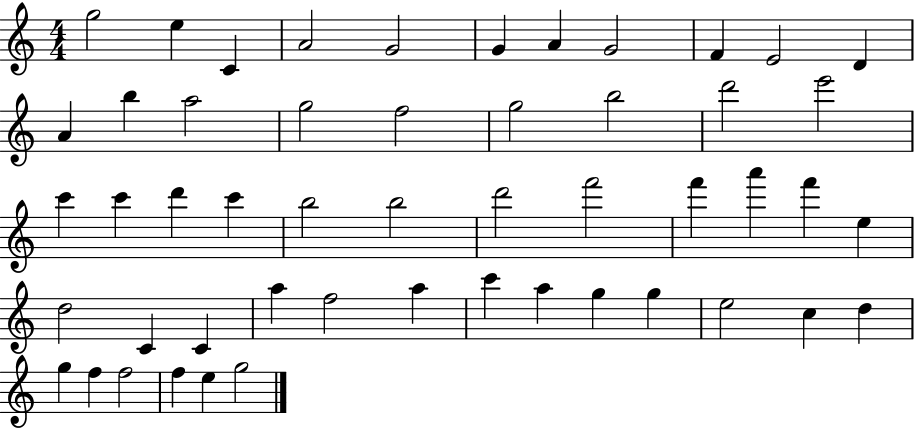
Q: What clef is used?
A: treble